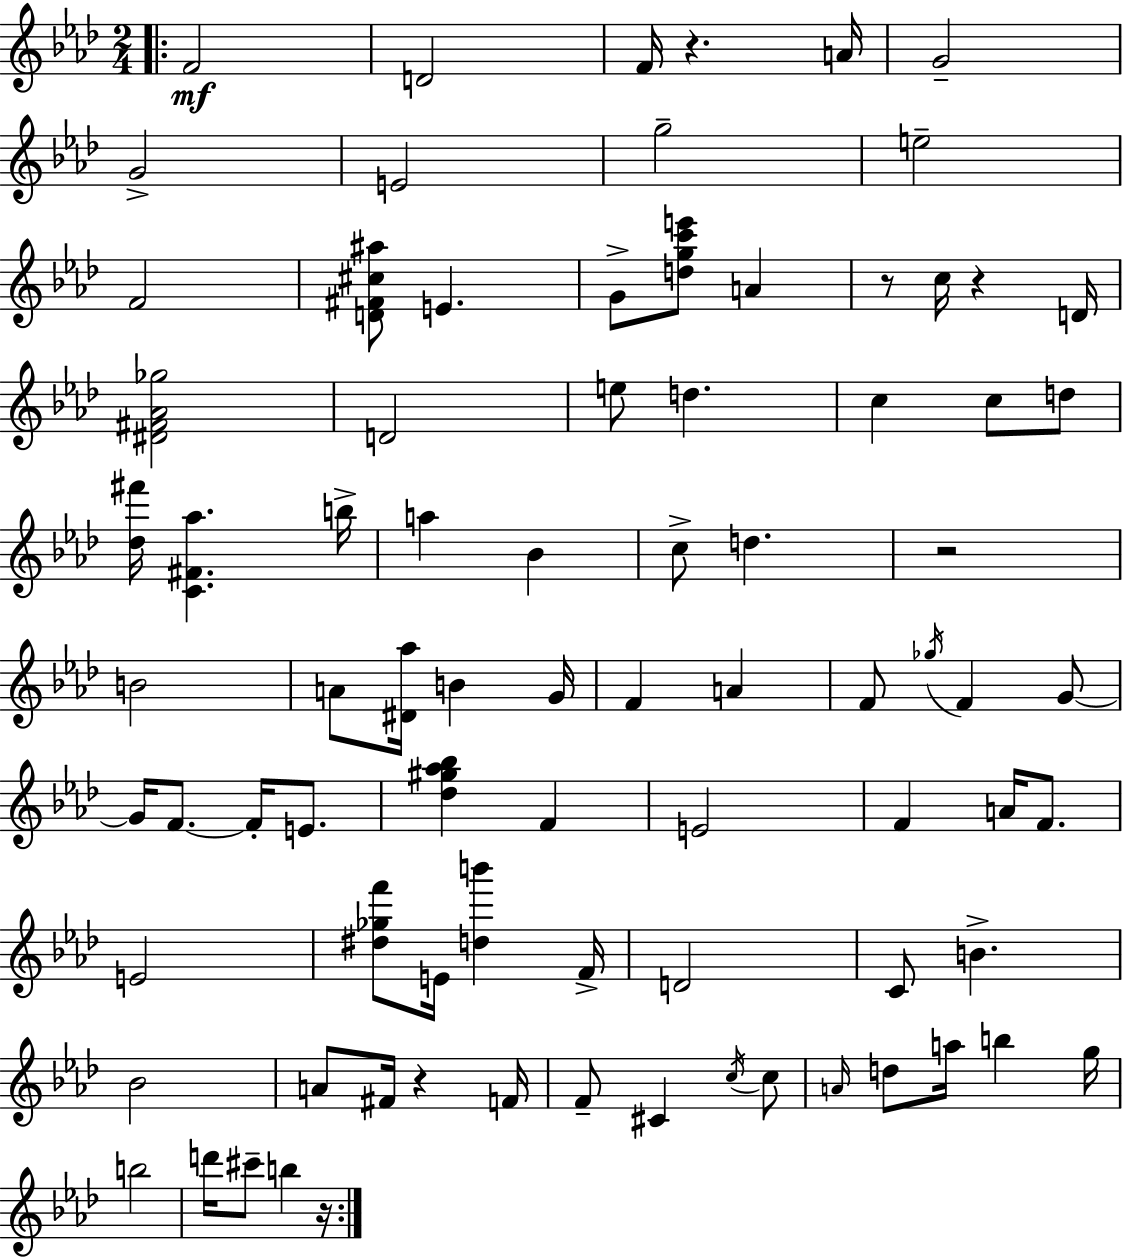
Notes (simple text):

F4/h D4/h F4/s R/q. A4/s G4/h G4/h E4/h G5/h E5/h F4/h [D4,F#4,C#5,A#5]/e E4/q. G4/e [D5,G5,C6,E6]/e A4/q R/e C5/s R/q D4/s [D#4,F#4,Ab4,Gb5]/h D4/h E5/e D5/q. C5/q C5/e D5/e [Db5,F#6]/s [C4,F#4,Ab5]/q. B5/s A5/q Bb4/q C5/e D5/q. R/h B4/h A4/e [D#4,Ab5]/s B4/q G4/s F4/q A4/q F4/e {Gb5/s} F4/q G4/e G4/s F4/e. F4/s E4/e. [Db5,G#5,Ab5,Bb5]/q F4/q E4/h F4/q A4/s F4/e. E4/h [D#5,Gb5,F6]/e E4/s [D5,B6]/q F4/s D4/h C4/e B4/q. Bb4/h A4/e F#4/s R/q F4/s F4/e C#4/q {C5/s} C5/e {A4/s} D5/e A5/s B5/q G5/s B5/h D6/s C#6/e B5/q R/s